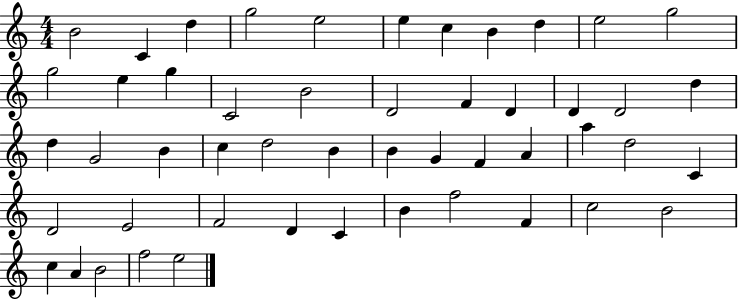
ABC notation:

X:1
T:
M:4/4
L:1/8
K:C
B4 C2 d2 | g4 e4 | e2 c2 B2 d2 | e4 g4 |
g4 e2 g2 | C4 B4 | D4 F2 D2 | D2 D4 d2 |
d2 G4 B2 | c2 d4 B2 | B2 G2 F2 A2 | a2 d4 C2 |
D4 E4 | F4 D2 C2 | B2 f4 F2 | c4 B4 |
c2 A2 B4 | f4 e4 |]